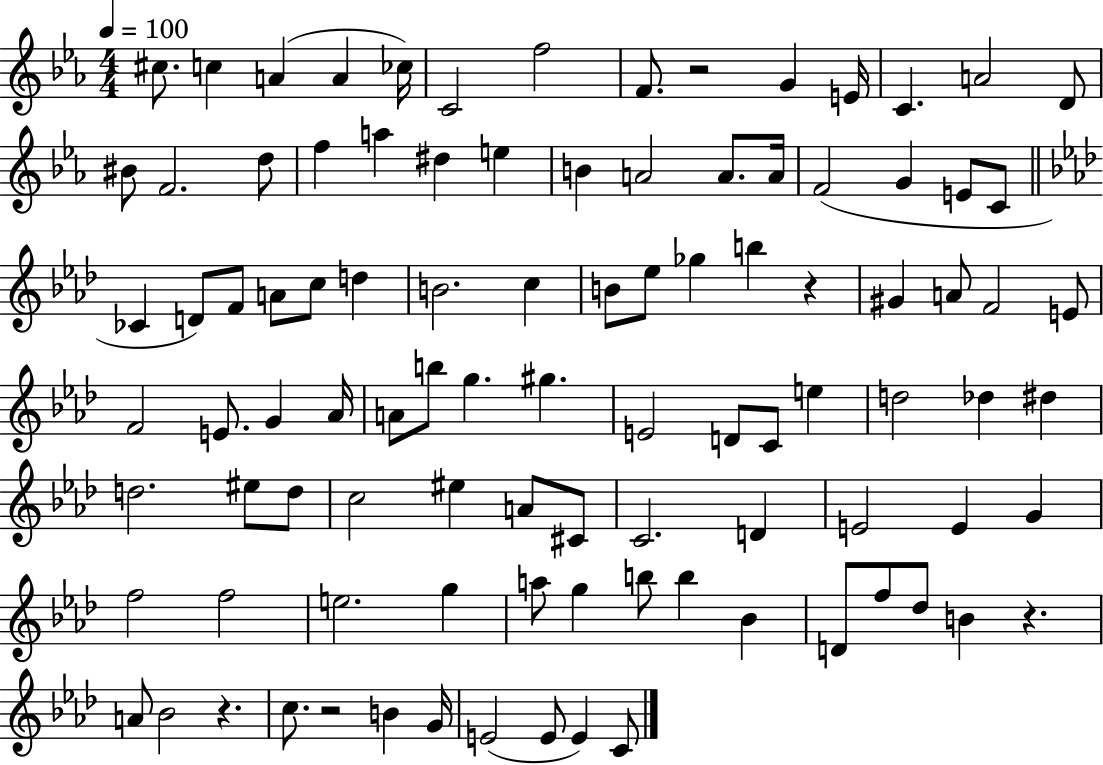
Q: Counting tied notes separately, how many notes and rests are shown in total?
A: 98